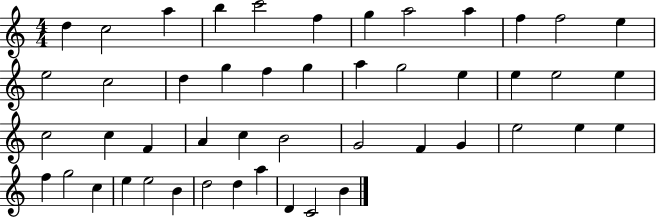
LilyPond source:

{
  \clef treble
  \numericTimeSignature
  \time 4/4
  \key c \major
  d''4 c''2 a''4 | b''4 c'''2 f''4 | g''4 a''2 a''4 | f''4 f''2 e''4 | \break e''2 c''2 | d''4 g''4 f''4 g''4 | a''4 g''2 e''4 | e''4 e''2 e''4 | \break c''2 c''4 f'4 | a'4 c''4 b'2 | g'2 f'4 g'4 | e''2 e''4 e''4 | \break f''4 g''2 c''4 | e''4 e''2 b'4 | d''2 d''4 a''4 | d'4 c'2 b'4 | \break \bar "|."
}